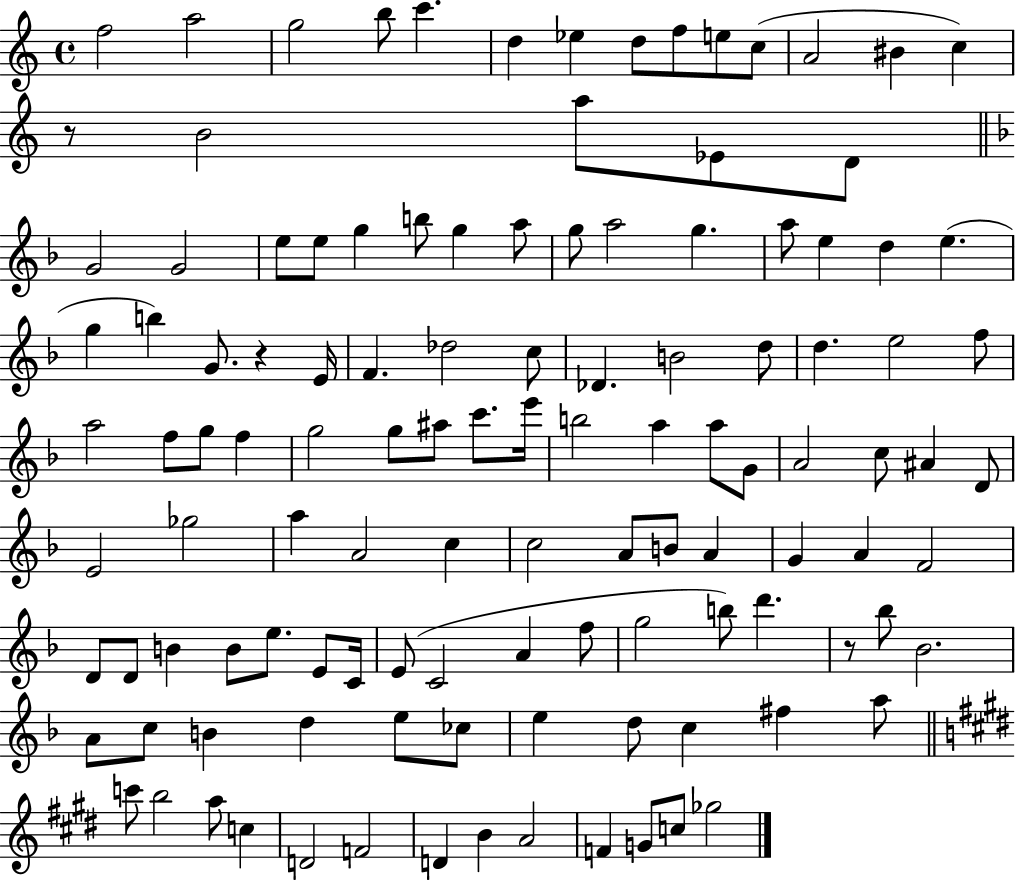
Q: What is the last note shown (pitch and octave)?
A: Gb5